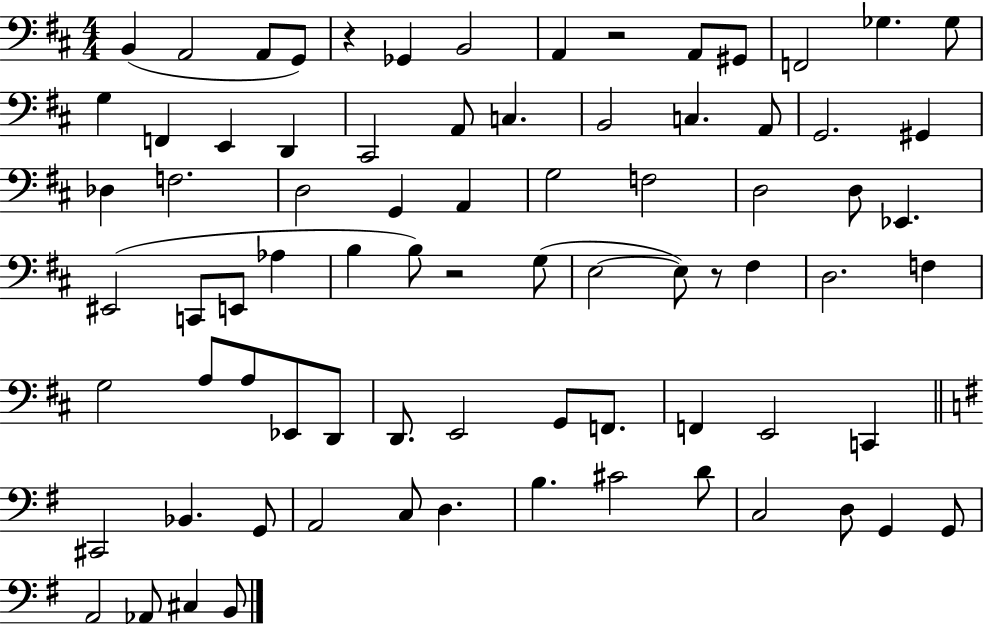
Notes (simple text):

B2/q A2/h A2/e G2/e R/q Gb2/q B2/h A2/q R/h A2/e G#2/e F2/h Gb3/q. Gb3/e G3/q F2/q E2/q D2/q C#2/h A2/e C3/q. B2/h C3/q. A2/e G2/h. G#2/q Db3/q F3/h. D3/h G2/q A2/q G3/h F3/h D3/h D3/e Eb2/q. E#2/h C2/e E2/e Ab3/q B3/q B3/e R/h G3/e E3/h E3/e R/e F#3/q D3/h. F3/q G3/h A3/e A3/e Eb2/e D2/e D2/e. E2/h G2/e F2/e. F2/q E2/h C2/q C#2/h Bb2/q. G2/e A2/h C3/e D3/q. B3/q. C#4/h D4/e C3/h D3/e G2/q G2/e A2/h Ab2/e C#3/q B2/e